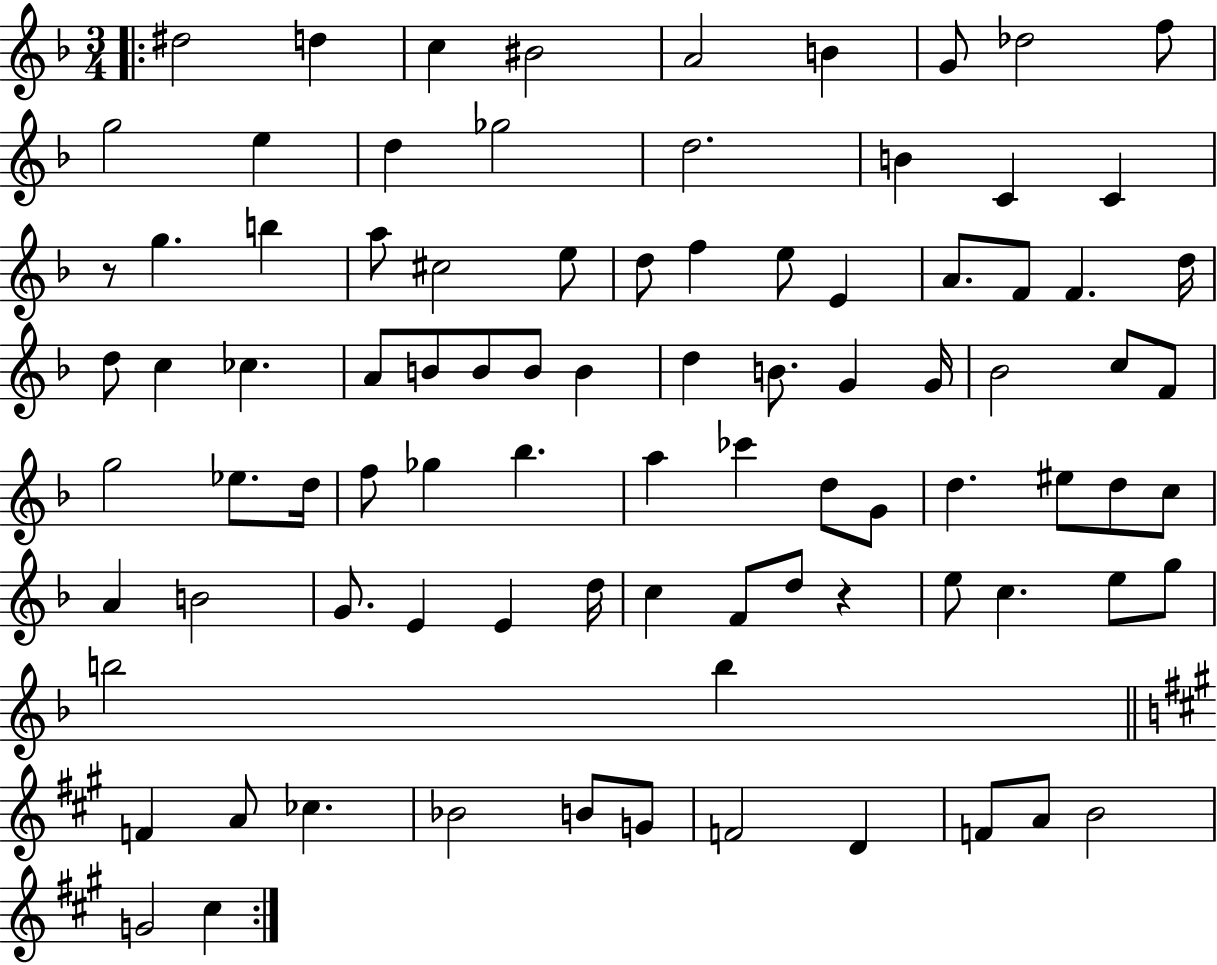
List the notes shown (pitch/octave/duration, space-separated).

D#5/h D5/q C5/q B#4/h A4/h B4/q G4/e Db5/h F5/e G5/h E5/q D5/q Gb5/h D5/h. B4/q C4/q C4/q R/e G5/q. B5/q A5/e C#5/h E5/e D5/e F5/q E5/e E4/q A4/e. F4/e F4/q. D5/s D5/e C5/q Cb5/q. A4/e B4/e B4/e B4/e B4/q D5/q B4/e. G4/q G4/s Bb4/h C5/e F4/e G5/h Eb5/e. D5/s F5/e Gb5/q Bb5/q. A5/q Cb6/q D5/e G4/e D5/q. E#5/e D5/e C5/e A4/q B4/h G4/e. E4/q E4/q D5/s C5/q F4/e D5/e R/q E5/e C5/q. E5/e G5/e B5/h B5/q F4/q A4/e Cb5/q. Bb4/h B4/e G4/e F4/h D4/q F4/e A4/e B4/h G4/h C#5/q